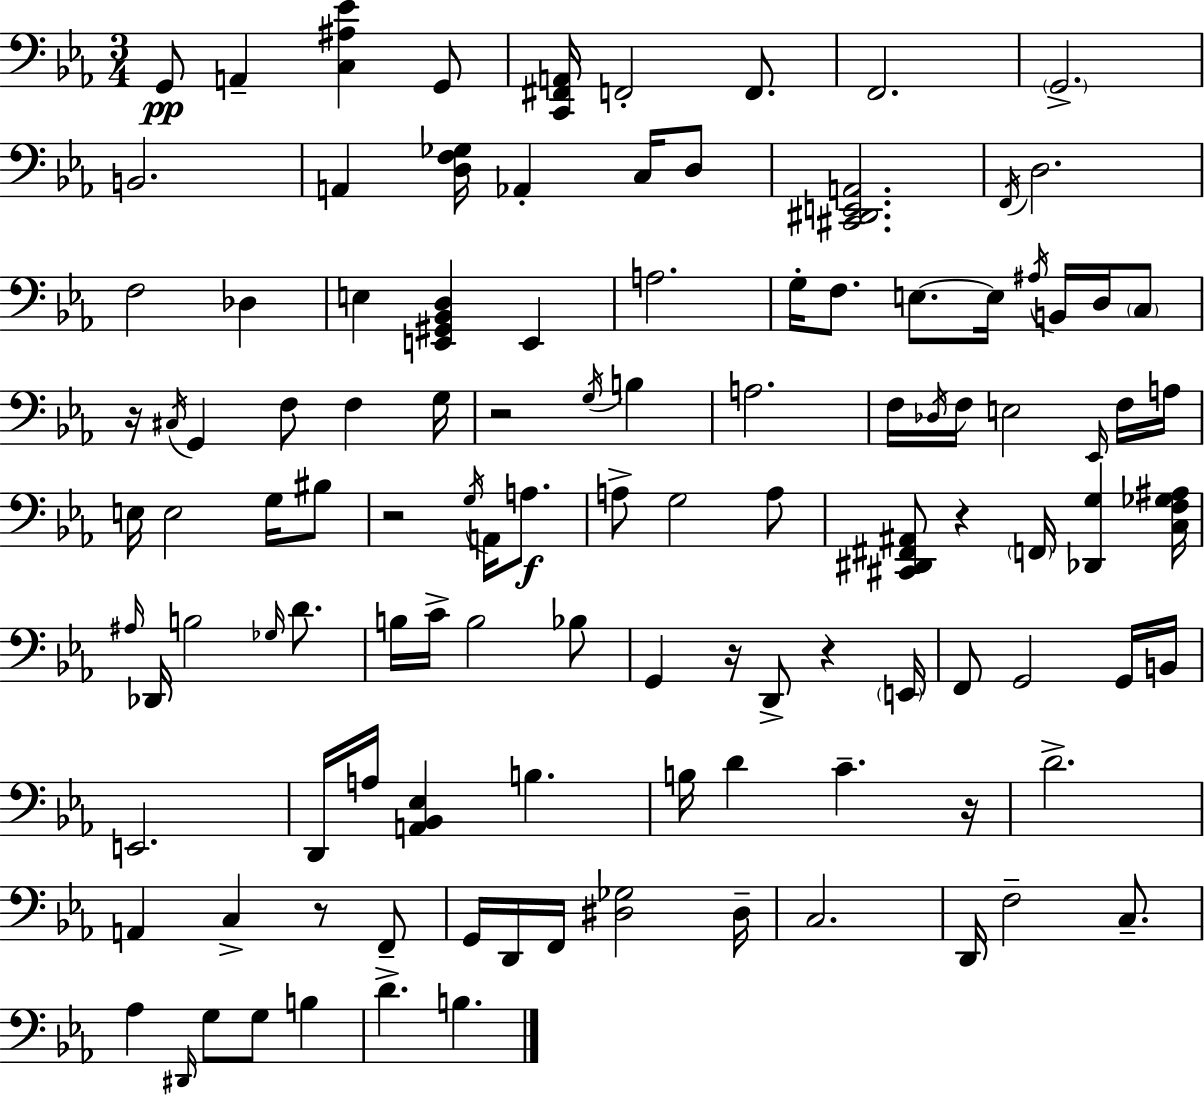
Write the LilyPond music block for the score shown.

{
  \clef bass
  \numericTimeSignature
  \time 3/4
  \key c \minor
  g,8\pp a,4-- <c ais ees'>4 g,8 | <c, fis, a,>16 f,2-. f,8. | f,2. | \parenthesize g,2.-> | \break b,2. | a,4 <d f ges>16 aes,4-. c16 d8 | <cis, dis, e, a,>2. | \acciaccatura { f,16 } d2. | \break f2 des4 | e4 <e, gis, bes, d>4 e,4 | a2. | g16-. f8. e8.~ e16 \acciaccatura { ais16 } b,16 d16 \parenthesize c8 | \break r16 \acciaccatura { cis16 } g,4 f8 f4 g16 | r2 \acciaccatura { g16 } b4 | a2. | f16 \acciaccatura { des16 } f16 e2 \grace { ees,16 } f16 a16 | \break e16 e2 g16 bis8 | r2 \acciaccatura { g16 } a,16 a8.\f | a8-> g2 a8 | <cis, dis, fis, ais,>8 r4 \parenthesize f,16 <des, g>4 <c f ges ais>16 | \break \grace { ais16 } des,16 b2 \grace { ges16 } d'8. | b16 c'16-> b2 bes8 | g,4 r16 d,8-> r4 \parenthesize e,16 | f,8 g,2 g,16 b,16 | \break e,2. | d,16 a16 <a, bes, ees>4 b4. | b16 d'4 c'4.-- r16 | d'2.-> | \break a,4 c4-> r8 f,8-- | g,16 d,16 f,16 <dis ges>2 dis16-- | c2. | d,16 f2-- c8.-- | \break aes4 \grace { dis,16 } g8 g8 b4 | d'4.-> b4. | \bar "|."
}